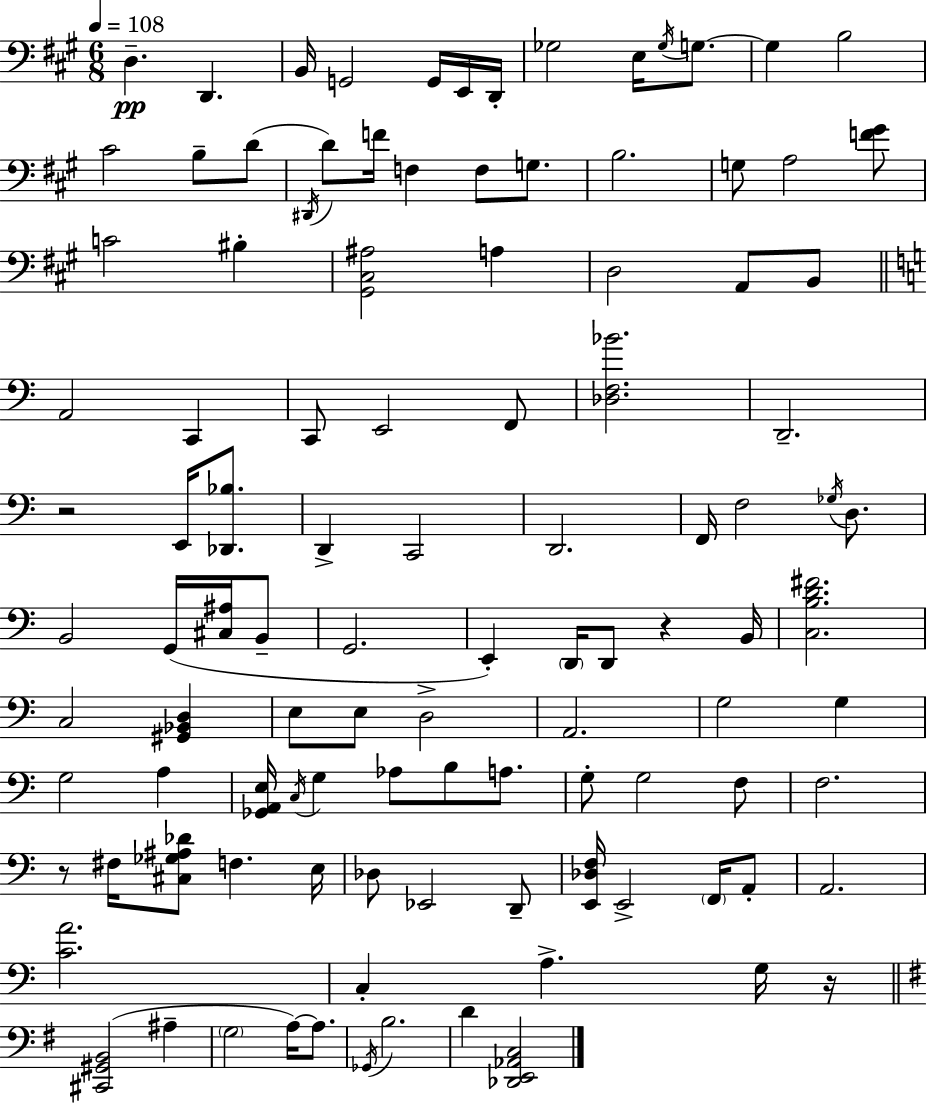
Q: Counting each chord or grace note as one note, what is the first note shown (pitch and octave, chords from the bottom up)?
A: D3